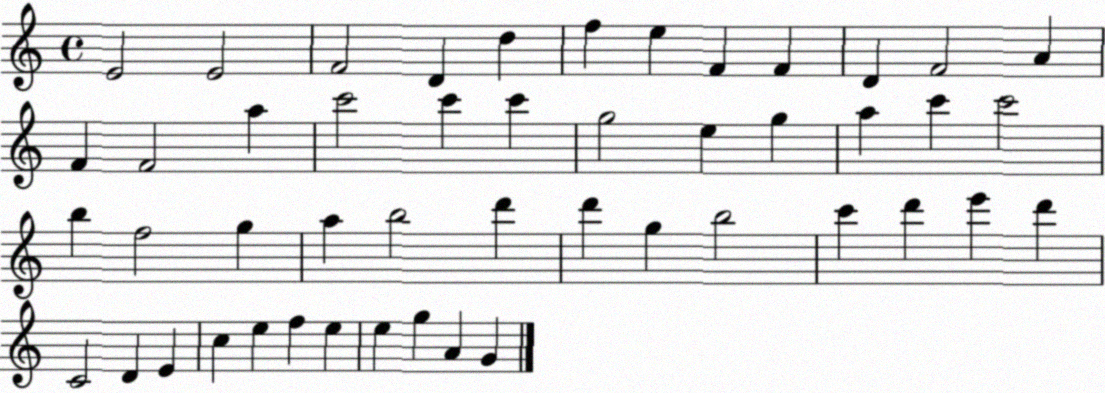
X:1
T:
M:C
L:1/8
K:C
E4 E4 | F4 D2 d2 | f2 e2 F2 F2 | D2 F4 A2 |
F2 F4 a2 | c'4 c'2 c'2 | g4 e2 g2 | a2 c'2 c'4 |
b2 f4 g2 | a2 b4 d'2 | d'2 g2 b4 | c'2 d'2 e'2 d'2 |
C4 D2 E2 | c2 e2 f2 e2 | e2 g2 A2 G2 |]